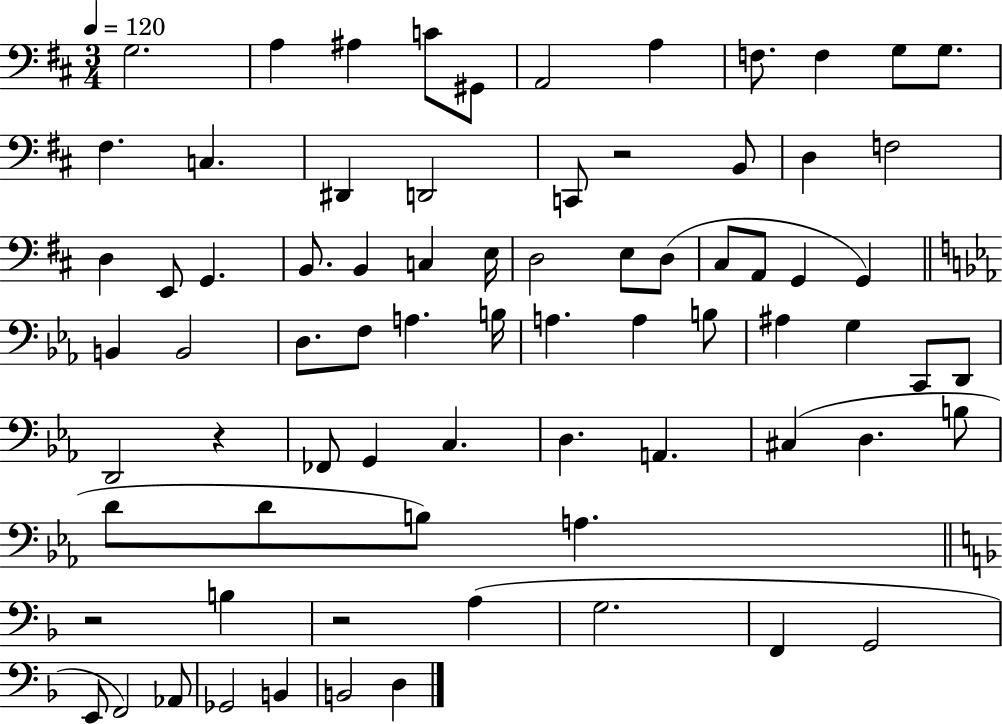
G3/h. A3/q A#3/q C4/e G#2/e A2/h A3/q F3/e. F3/q G3/e G3/e. F#3/q. C3/q. D#2/q D2/h C2/e R/h B2/e D3/q F3/h D3/q E2/e G2/q. B2/e. B2/q C3/q E3/s D3/h E3/e D3/e C#3/e A2/e G2/q G2/q B2/q B2/h D3/e. F3/e A3/q. B3/s A3/q. A3/q B3/e A#3/q G3/q C2/e D2/e D2/h R/q Fb2/e G2/q C3/q. D3/q. A2/q. C#3/q D3/q. B3/e D4/e D4/e B3/e A3/q. R/h B3/q R/h A3/q G3/h. F2/q G2/h E2/e F2/h Ab2/e Gb2/h B2/q B2/h D3/q